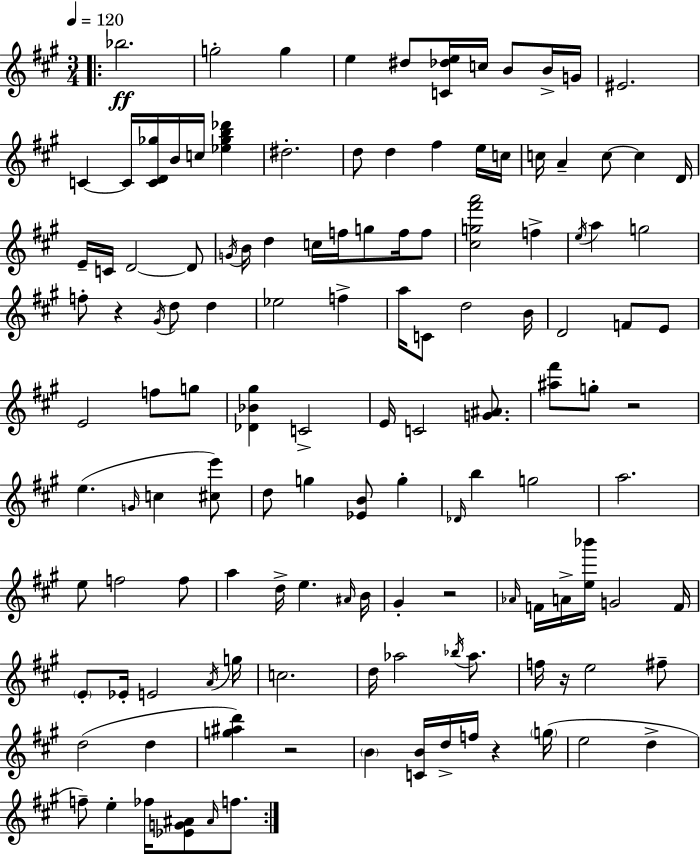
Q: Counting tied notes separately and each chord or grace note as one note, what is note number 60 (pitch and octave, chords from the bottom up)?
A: F5